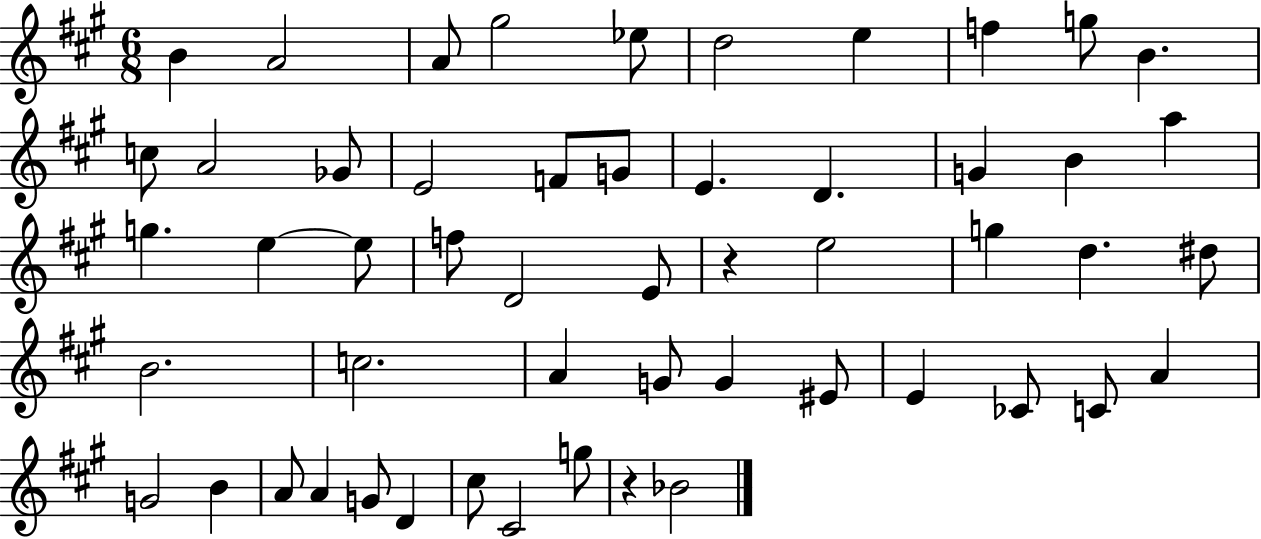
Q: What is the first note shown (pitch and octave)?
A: B4